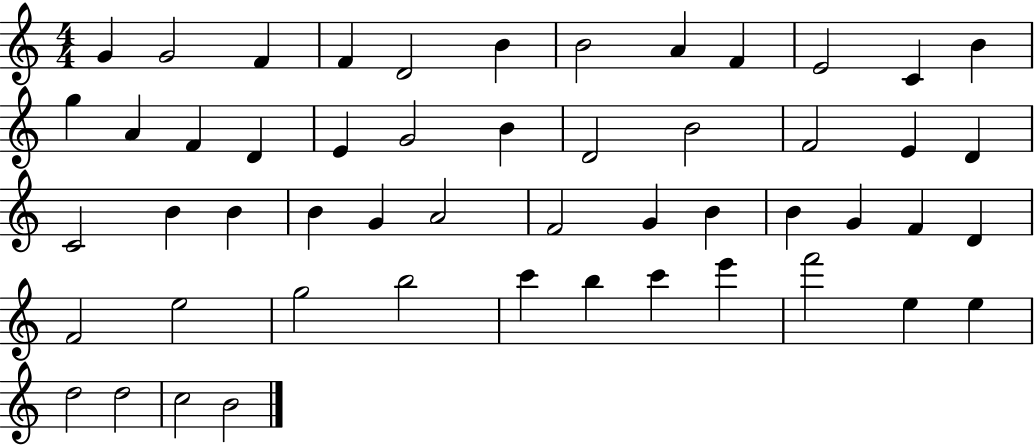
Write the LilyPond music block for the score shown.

{
  \clef treble
  \numericTimeSignature
  \time 4/4
  \key c \major
  g'4 g'2 f'4 | f'4 d'2 b'4 | b'2 a'4 f'4 | e'2 c'4 b'4 | \break g''4 a'4 f'4 d'4 | e'4 g'2 b'4 | d'2 b'2 | f'2 e'4 d'4 | \break c'2 b'4 b'4 | b'4 g'4 a'2 | f'2 g'4 b'4 | b'4 g'4 f'4 d'4 | \break f'2 e''2 | g''2 b''2 | c'''4 b''4 c'''4 e'''4 | f'''2 e''4 e''4 | \break d''2 d''2 | c''2 b'2 | \bar "|."
}